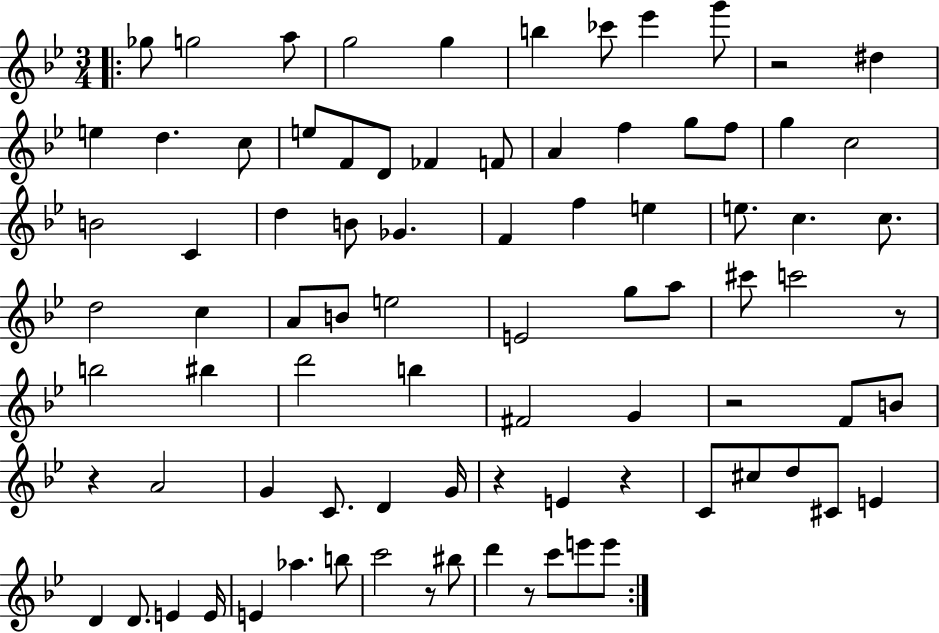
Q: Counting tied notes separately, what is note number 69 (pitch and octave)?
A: E4